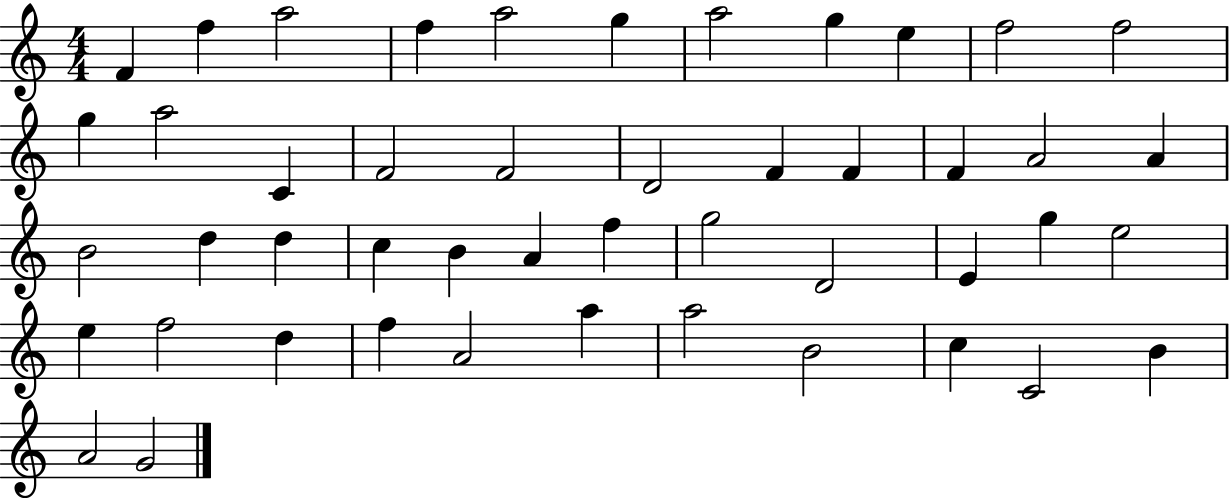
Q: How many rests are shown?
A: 0